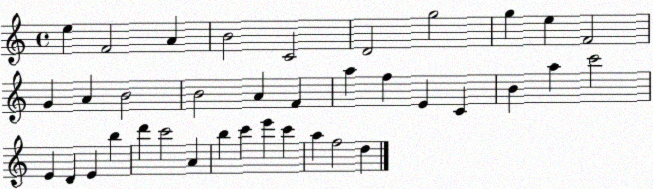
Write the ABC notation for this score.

X:1
T:
M:C
L:1/8
K:C
e2 F4 A2 | B4 C4 | D4 g4 | g2 e2 F4 |
G2 A2 B4 | B4 A2 F2 | a2 f2 E2 C2 | B2 a2 c'4 |
E2 D2 E2 b2 | d'2 c'4 A2 | b2 c'2 e'2 c'2 | a2 f4 d2 |]